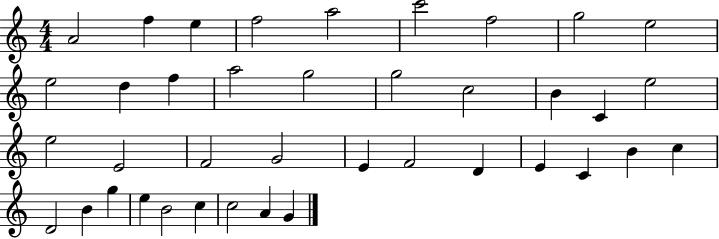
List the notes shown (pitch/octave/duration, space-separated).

A4/h F5/q E5/q F5/h A5/h C6/h F5/h G5/h E5/h E5/h D5/q F5/q A5/h G5/h G5/h C5/h B4/q C4/q E5/h E5/h E4/h F4/h G4/h E4/q F4/h D4/q E4/q C4/q B4/q C5/q D4/h B4/q G5/q E5/q B4/h C5/q C5/h A4/q G4/q